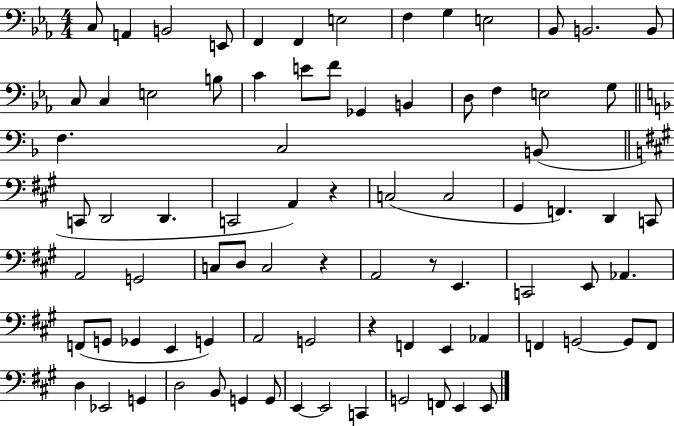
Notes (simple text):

C3/e A2/q B2/h E2/e F2/q F2/q E3/h F3/q G3/q E3/h Bb2/e B2/h. B2/e C3/e C3/q E3/h B3/e C4/q E4/e F4/e Gb2/q B2/q D3/e F3/q E3/h G3/e F3/q. C3/h B2/e C2/e D2/h D2/q. C2/h A2/q R/q C3/h C3/h G#2/q F2/q. D2/q C2/e A2/h G2/h C3/e D3/e C3/h R/q A2/h R/e E2/q. C2/h E2/e Ab2/q. F2/e G2/e Gb2/q E2/q G2/q A2/h G2/h R/q F2/q E2/q Ab2/q F2/q G2/h G2/e F2/e D3/q Eb2/h G2/q D3/h B2/e G2/q G2/e E2/q E2/h C2/q G2/h F2/e E2/q E2/e